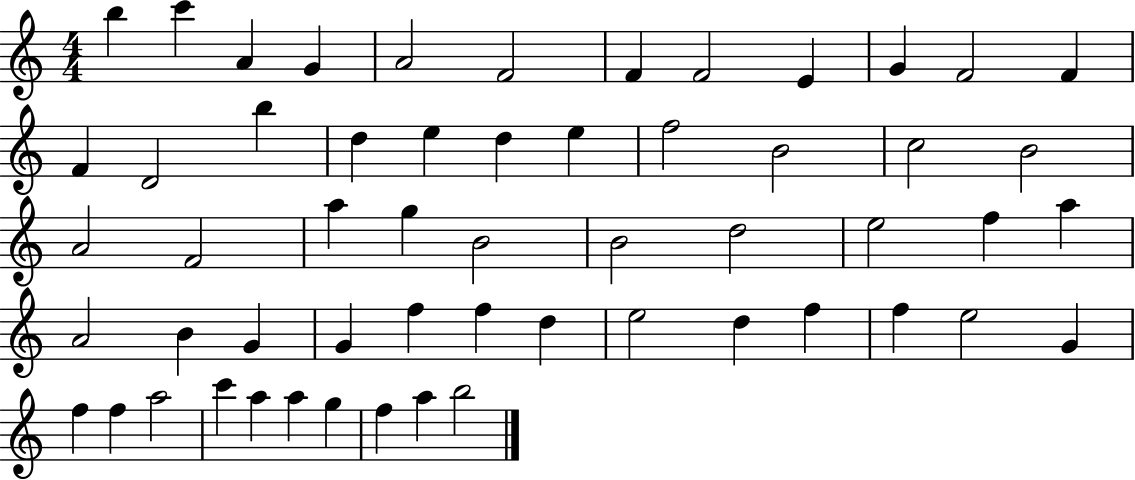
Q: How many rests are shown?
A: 0